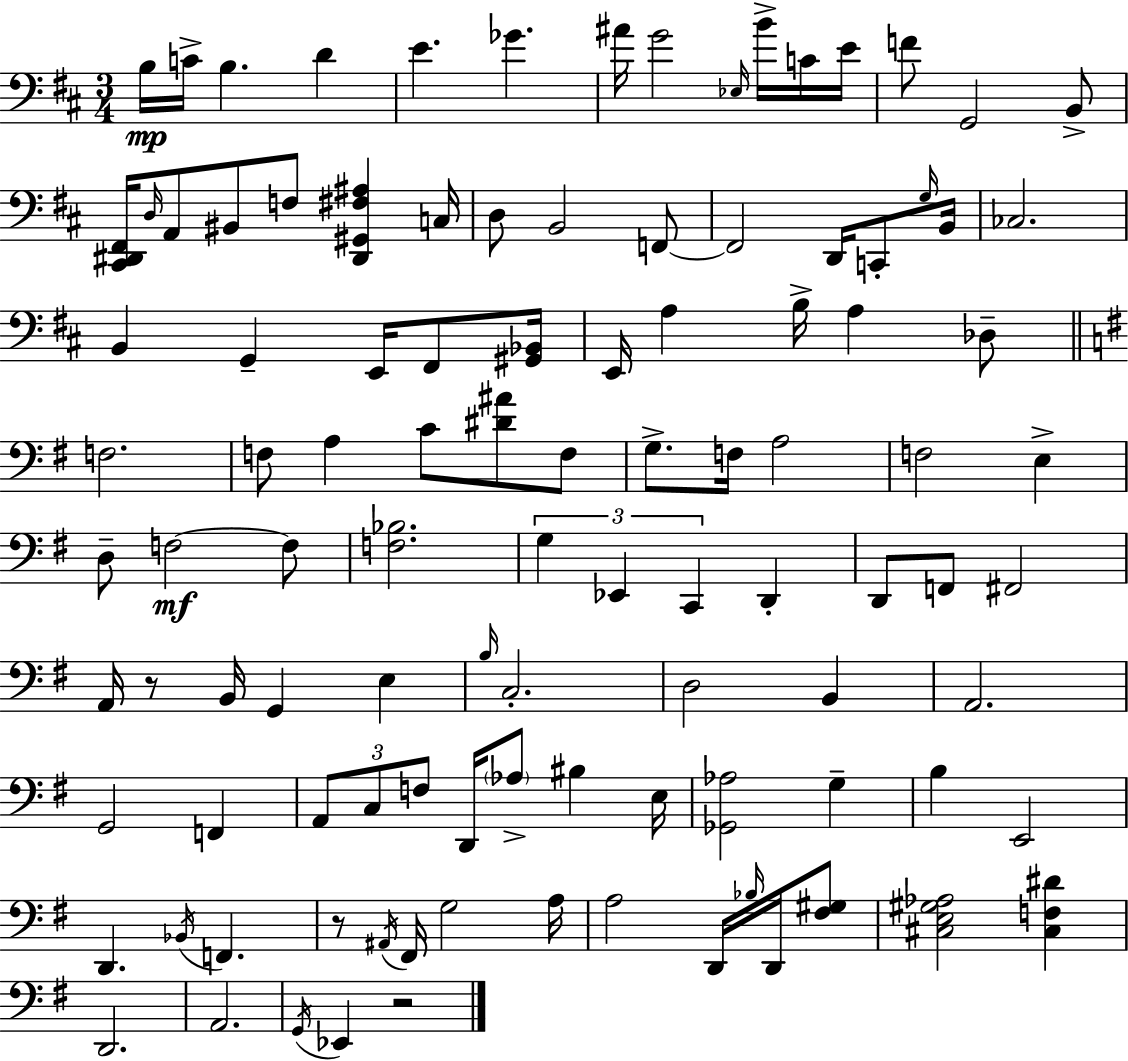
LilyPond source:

{
  \clef bass
  \numericTimeSignature
  \time 3/4
  \key d \major
  b16\mp c'16-> b4. d'4 | e'4. ges'4. | ais'16 g'2 \grace { ees16 } b'16-> c'16 e'16 | f'8 g,2 b,8-> | \break <cis, dis, fis,>16 \grace { d16 } a,8 bis,8 f8 <dis, gis, fis ais>4 c16 | d8 b,2 f,8~ | f,2 d,16 c,8-. \grace { g16 } b,16 | ces2. | \break b,4 g,4-- e,16 fis,8 <gis, bes,>16 | e,16 a4 b16-> a4 des8-- | \bar "||" \break \key g \major f2. | f8 a4 c'8 <dis' ais'>8 f8 | g8.-> f16 a2 | f2 e4-> | \break d8-- f2~\mf f8 | <f bes>2. | \tuplet 3/2 { g4 ees,4 c,4 } d,4-. | d,8 f,8 fis,2 | \break a,16 r8 b,16 g,4 e4 | \grace { b16 } c2.-. | d2 b,4 | a,2. | \break g,2 f,4 | \tuplet 3/2 { a,8 c8 f8 } d,16 \parenthesize aes8-> bis4 e16 | <ges, aes>2 g4-- | b4 e,2 | \break d,4. \acciaccatura { bes,16 } f,4. | r8 \acciaccatura { ais,16 } fis,16 g2 a16 | a2 d,16 \grace { bes16 } d,16 <fis gis>8 | <cis e gis aes>2 <cis f dis'>4 | \break d,2. | a,2. | \acciaccatura { g,16 } ees,4 r2 | \bar "|."
}